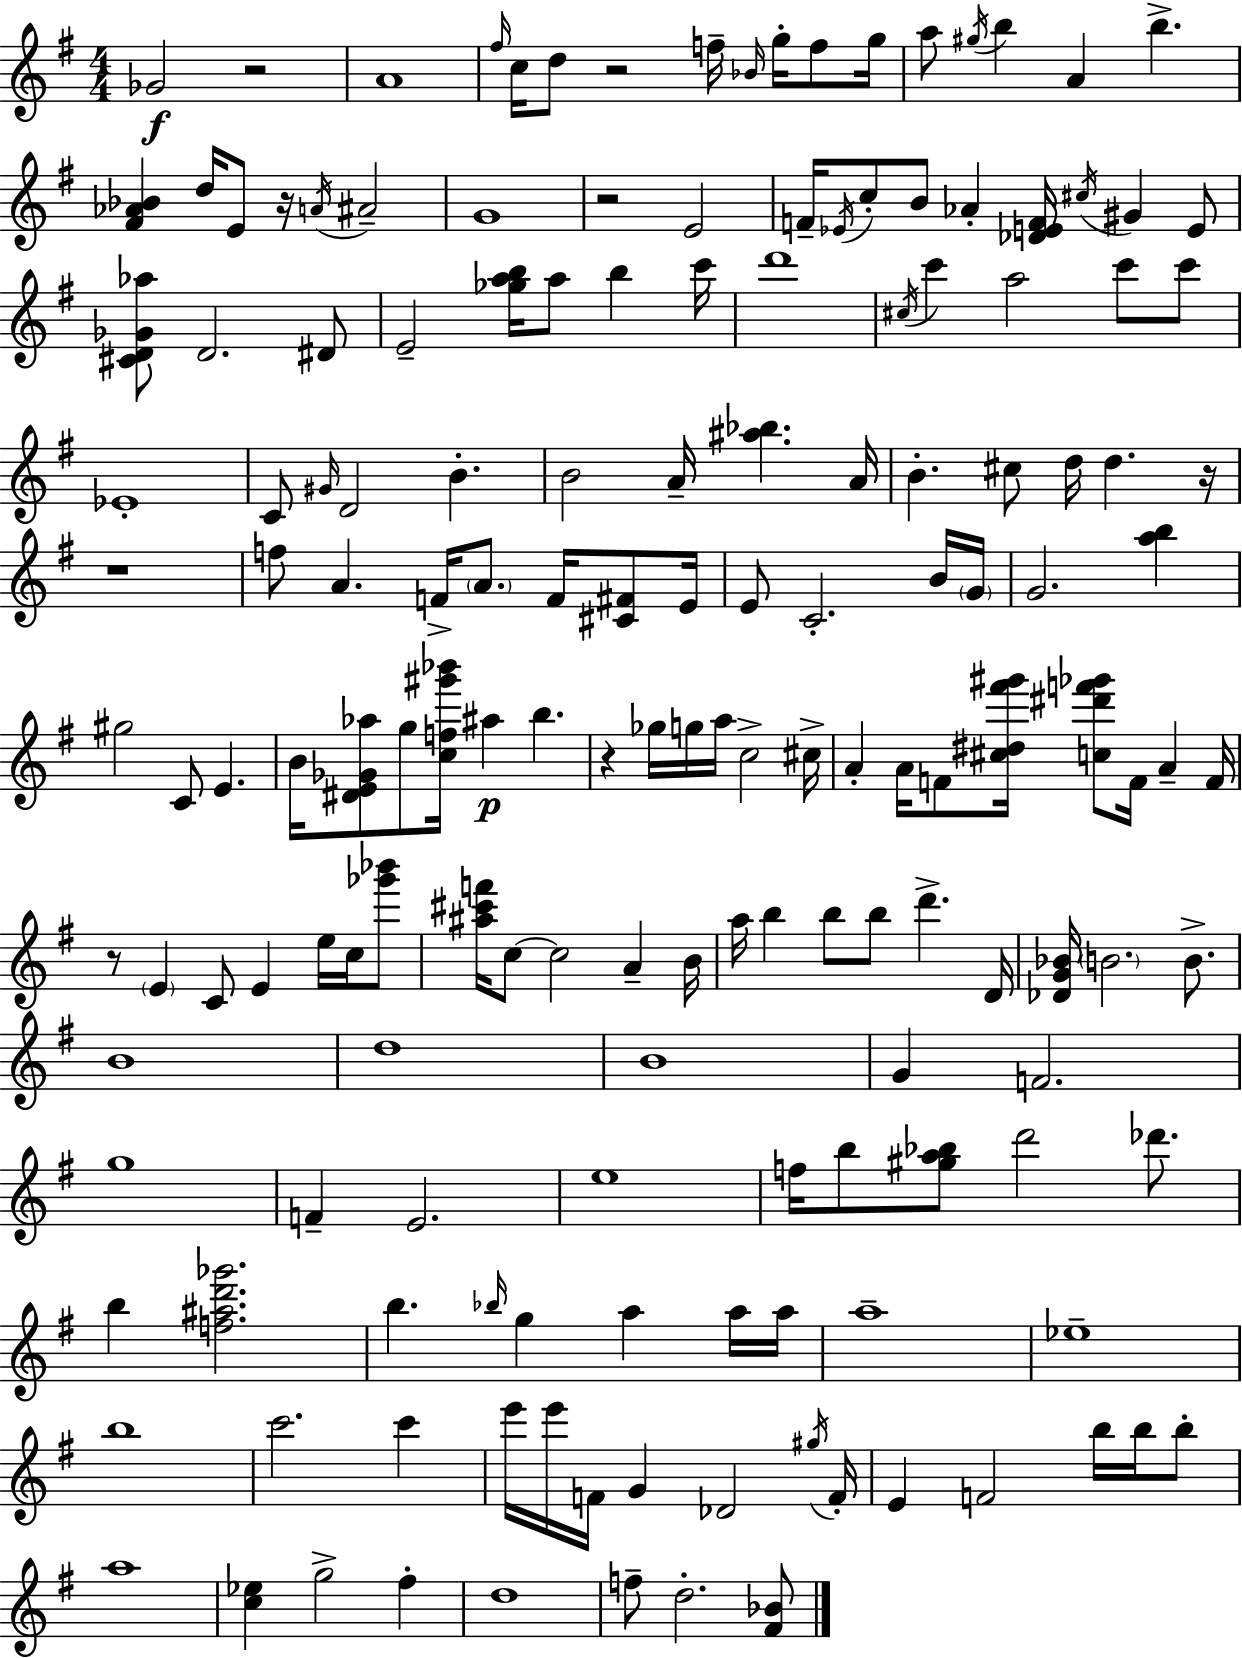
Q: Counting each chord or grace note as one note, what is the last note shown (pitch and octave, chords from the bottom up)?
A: [F#4,Bb4]